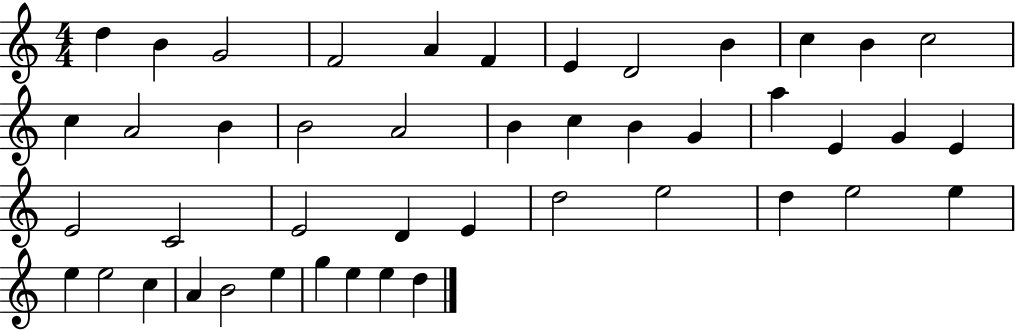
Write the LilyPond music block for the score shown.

{
  \clef treble
  \numericTimeSignature
  \time 4/4
  \key c \major
  d''4 b'4 g'2 | f'2 a'4 f'4 | e'4 d'2 b'4 | c''4 b'4 c''2 | \break c''4 a'2 b'4 | b'2 a'2 | b'4 c''4 b'4 g'4 | a''4 e'4 g'4 e'4 | \break e'2 c'2 | e'2 d'4 e'4 | d''2 e''2 | d''4 e''2 e''4 | \break e''4 e''2 c''4 | a'4 b'2 e''4 | g''4 e''4 e''4 d''4 | \bar "|."
}